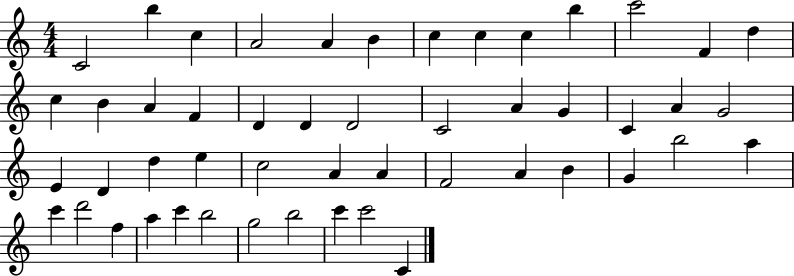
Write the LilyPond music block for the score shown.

{
  \clef treble
  \numericTimeSignature
  \time 4/4
  \key c \major
  c'2 b''4 c''4 | a'2 a'4 b'4 | c''4 c''4 c''4 b''4 | c'''2 f'4 d''4 | \break c''4 b'4 a'4 f'4 | d'4 d'4 d'2 | c'2 a'4 g'4 | c'4 a'4 g'2 | \break e'4 d'4 d''4 e''4 | c''2 a'4 a'4 | f'2 a'4 b'4 | g'4 b''2 a''4 | \break c'''4 d'''2 f''4 | a''4 c'''4 b''2 | g''2 b''2 | c'''4 c'''2 c'4 | \break \bar "|."
}